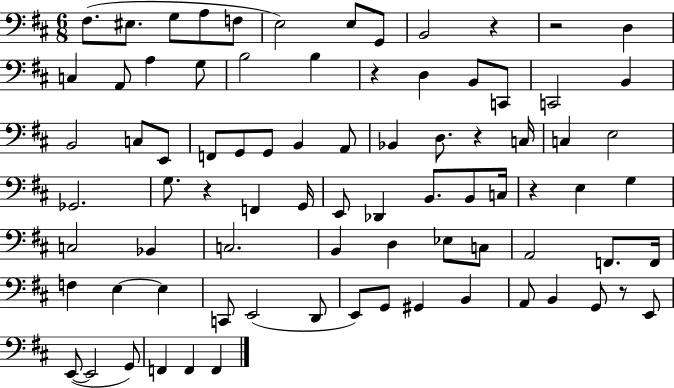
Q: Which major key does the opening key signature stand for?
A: D major